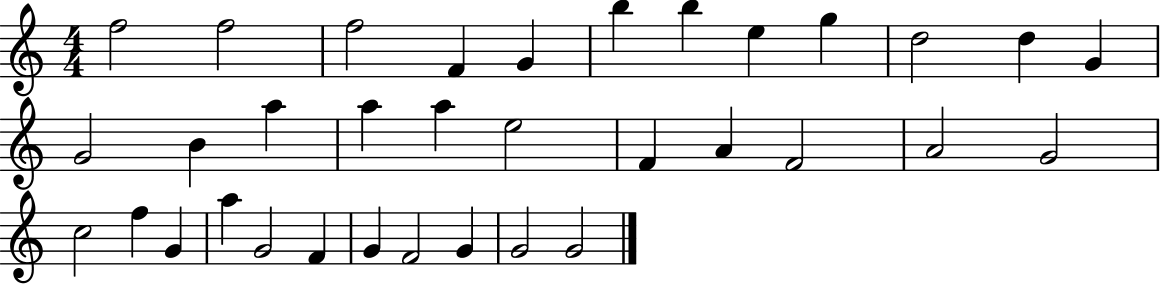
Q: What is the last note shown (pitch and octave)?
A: G4